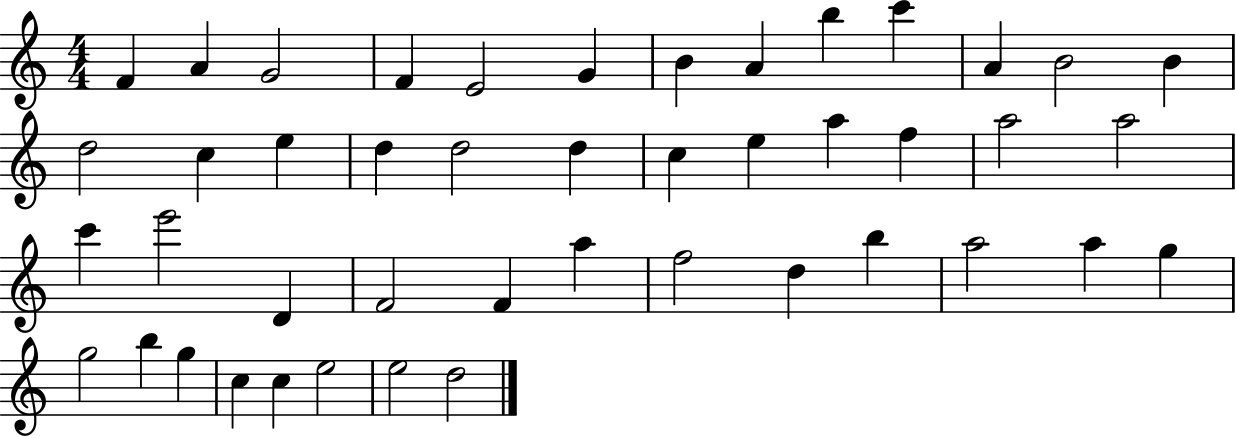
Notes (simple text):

F4/q A4/q G4/h F4/q E4/h G4/q B4/q A4/q B5/q C6/q A4/q B4/h B4/q D5/h C5/q E5/q D5/q D5/h D5/q C5/q E5/q A5/q F5/q A5/h A5/h C6/q E6/h D4/q F4/h F4/q A5/q F5/h D5/q B5/q A5/h A5/q G5/q G5/h B5/q G5/q C5/q C5/q E5/h E5/h D5/h